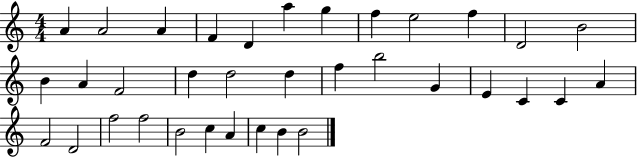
A4/q A4/h A4/q F4/q D4/q A5/q G5/q F5/q E5/h F5/q D4/h B4/h B4/q A4/q F4/h D5/q D5/h D5/q F5/q B5/h G4/q E4/q C4/q C4/q A4/q F4/h D4/h F5/h F5/h B4/h C5/q A4/q C5/q B4/q B4/h